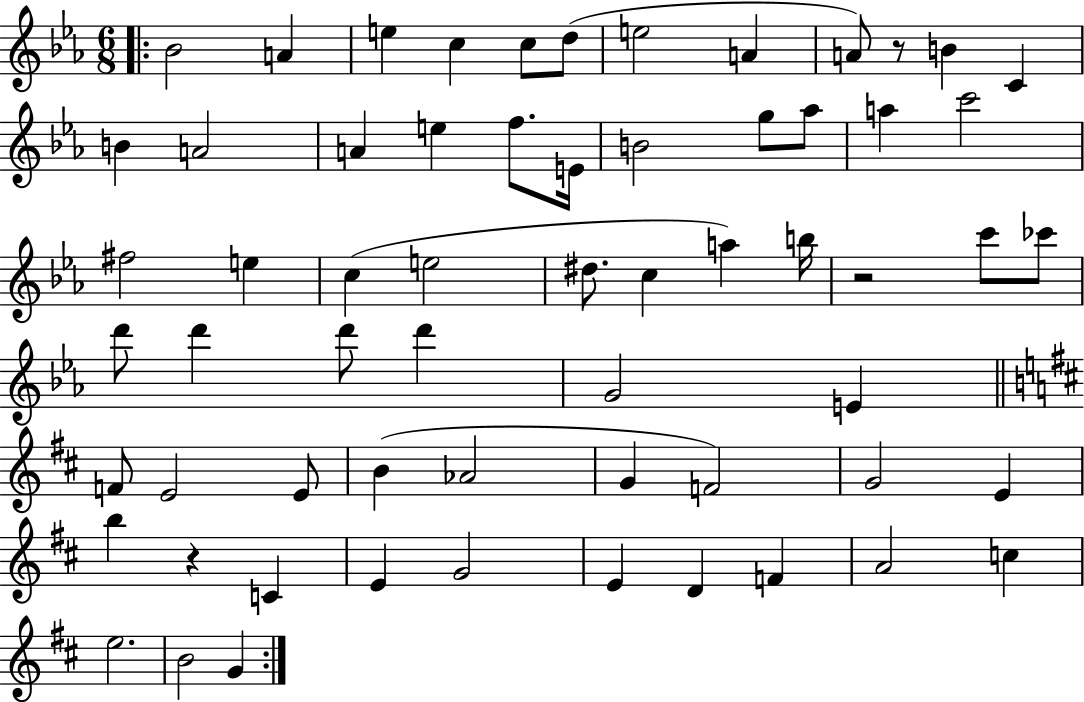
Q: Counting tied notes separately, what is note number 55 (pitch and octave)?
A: A4